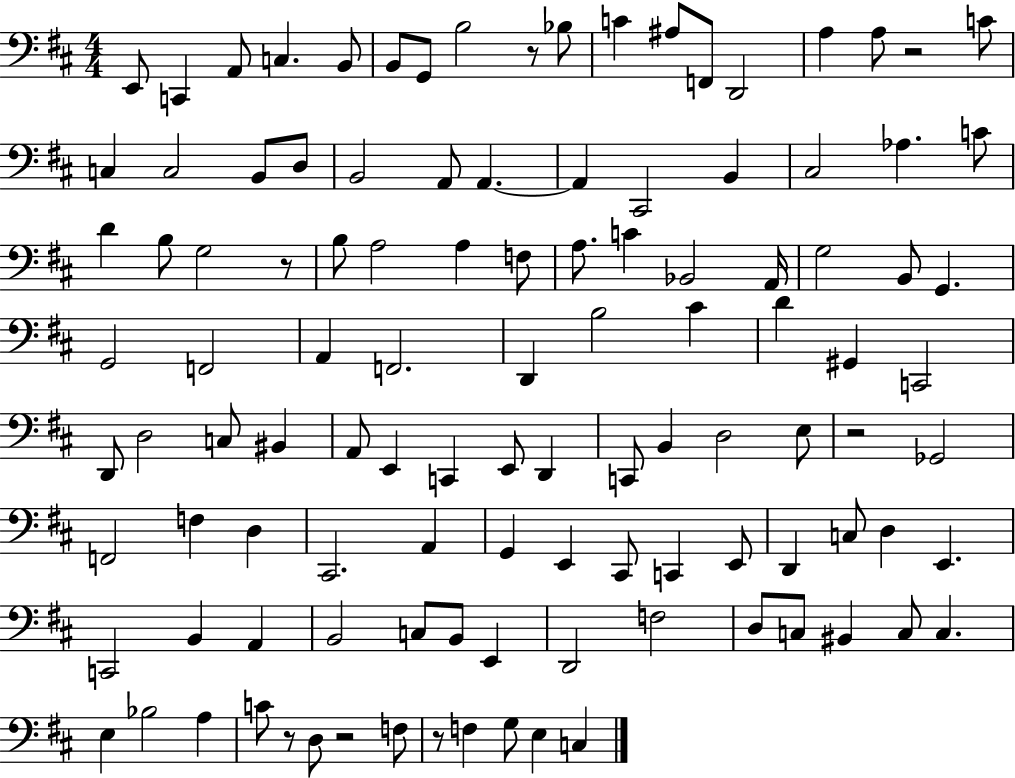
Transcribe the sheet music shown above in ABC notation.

X:1
T:
M:4/4
L:1/8
K:D clef=bass
E,, =C,,2 A,, =C,3 B,, | B,, G,, B,4 z _B, | =C2 ^A, =F,, D,,4 | A,2 A, z4 =C |
=C,2 =C,4 B,, D, | B,,4 A,, A,,3- | A,,2 C,,4 B,,2 | C,4 _A,3 =C |
D2 B, G,4 z | B, A,4 A,2 =F, | A,3/2 =C2 _B,,4 A,,/2 | G,4 B,, G,,3 |
G,,4 =F,,4 | A,,2 =F,,6 | D,,2 B,4 C2 | D2 ^G,,2 =C,,4 |
D,, D,4 =C, ^B,,2 | A,, E,,2 =C,,2 E,, D,,2 | =C,, B,,2 D,4 E, | z4 _G,,4 |
=F,,4 =F,2 D,2 | C,,6 A,,2 | G,,2 E,,2 C,, =C,,2 E,, | D,,2 =C, D,2 E,,3 |
=C,,4 B,,2 A,,2 | B,,4 =C, B,, E,,2 | D,,4 =F,4 | D, =C, ^B,,2 =C, =C,3 |
E,2 _B,4 A,2 | =C z D, z4 =F, | z =F,2 G, E,2 =C,2 |]